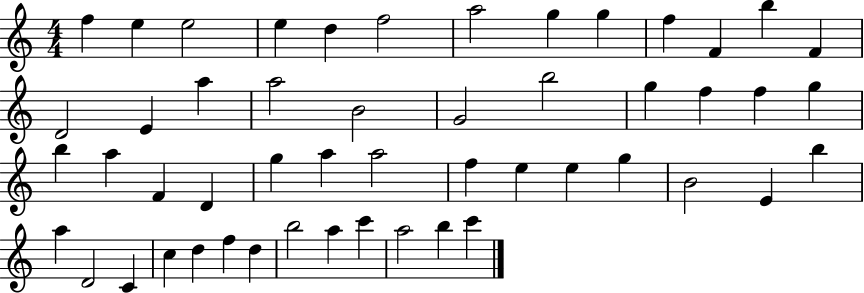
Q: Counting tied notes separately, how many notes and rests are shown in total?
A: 51